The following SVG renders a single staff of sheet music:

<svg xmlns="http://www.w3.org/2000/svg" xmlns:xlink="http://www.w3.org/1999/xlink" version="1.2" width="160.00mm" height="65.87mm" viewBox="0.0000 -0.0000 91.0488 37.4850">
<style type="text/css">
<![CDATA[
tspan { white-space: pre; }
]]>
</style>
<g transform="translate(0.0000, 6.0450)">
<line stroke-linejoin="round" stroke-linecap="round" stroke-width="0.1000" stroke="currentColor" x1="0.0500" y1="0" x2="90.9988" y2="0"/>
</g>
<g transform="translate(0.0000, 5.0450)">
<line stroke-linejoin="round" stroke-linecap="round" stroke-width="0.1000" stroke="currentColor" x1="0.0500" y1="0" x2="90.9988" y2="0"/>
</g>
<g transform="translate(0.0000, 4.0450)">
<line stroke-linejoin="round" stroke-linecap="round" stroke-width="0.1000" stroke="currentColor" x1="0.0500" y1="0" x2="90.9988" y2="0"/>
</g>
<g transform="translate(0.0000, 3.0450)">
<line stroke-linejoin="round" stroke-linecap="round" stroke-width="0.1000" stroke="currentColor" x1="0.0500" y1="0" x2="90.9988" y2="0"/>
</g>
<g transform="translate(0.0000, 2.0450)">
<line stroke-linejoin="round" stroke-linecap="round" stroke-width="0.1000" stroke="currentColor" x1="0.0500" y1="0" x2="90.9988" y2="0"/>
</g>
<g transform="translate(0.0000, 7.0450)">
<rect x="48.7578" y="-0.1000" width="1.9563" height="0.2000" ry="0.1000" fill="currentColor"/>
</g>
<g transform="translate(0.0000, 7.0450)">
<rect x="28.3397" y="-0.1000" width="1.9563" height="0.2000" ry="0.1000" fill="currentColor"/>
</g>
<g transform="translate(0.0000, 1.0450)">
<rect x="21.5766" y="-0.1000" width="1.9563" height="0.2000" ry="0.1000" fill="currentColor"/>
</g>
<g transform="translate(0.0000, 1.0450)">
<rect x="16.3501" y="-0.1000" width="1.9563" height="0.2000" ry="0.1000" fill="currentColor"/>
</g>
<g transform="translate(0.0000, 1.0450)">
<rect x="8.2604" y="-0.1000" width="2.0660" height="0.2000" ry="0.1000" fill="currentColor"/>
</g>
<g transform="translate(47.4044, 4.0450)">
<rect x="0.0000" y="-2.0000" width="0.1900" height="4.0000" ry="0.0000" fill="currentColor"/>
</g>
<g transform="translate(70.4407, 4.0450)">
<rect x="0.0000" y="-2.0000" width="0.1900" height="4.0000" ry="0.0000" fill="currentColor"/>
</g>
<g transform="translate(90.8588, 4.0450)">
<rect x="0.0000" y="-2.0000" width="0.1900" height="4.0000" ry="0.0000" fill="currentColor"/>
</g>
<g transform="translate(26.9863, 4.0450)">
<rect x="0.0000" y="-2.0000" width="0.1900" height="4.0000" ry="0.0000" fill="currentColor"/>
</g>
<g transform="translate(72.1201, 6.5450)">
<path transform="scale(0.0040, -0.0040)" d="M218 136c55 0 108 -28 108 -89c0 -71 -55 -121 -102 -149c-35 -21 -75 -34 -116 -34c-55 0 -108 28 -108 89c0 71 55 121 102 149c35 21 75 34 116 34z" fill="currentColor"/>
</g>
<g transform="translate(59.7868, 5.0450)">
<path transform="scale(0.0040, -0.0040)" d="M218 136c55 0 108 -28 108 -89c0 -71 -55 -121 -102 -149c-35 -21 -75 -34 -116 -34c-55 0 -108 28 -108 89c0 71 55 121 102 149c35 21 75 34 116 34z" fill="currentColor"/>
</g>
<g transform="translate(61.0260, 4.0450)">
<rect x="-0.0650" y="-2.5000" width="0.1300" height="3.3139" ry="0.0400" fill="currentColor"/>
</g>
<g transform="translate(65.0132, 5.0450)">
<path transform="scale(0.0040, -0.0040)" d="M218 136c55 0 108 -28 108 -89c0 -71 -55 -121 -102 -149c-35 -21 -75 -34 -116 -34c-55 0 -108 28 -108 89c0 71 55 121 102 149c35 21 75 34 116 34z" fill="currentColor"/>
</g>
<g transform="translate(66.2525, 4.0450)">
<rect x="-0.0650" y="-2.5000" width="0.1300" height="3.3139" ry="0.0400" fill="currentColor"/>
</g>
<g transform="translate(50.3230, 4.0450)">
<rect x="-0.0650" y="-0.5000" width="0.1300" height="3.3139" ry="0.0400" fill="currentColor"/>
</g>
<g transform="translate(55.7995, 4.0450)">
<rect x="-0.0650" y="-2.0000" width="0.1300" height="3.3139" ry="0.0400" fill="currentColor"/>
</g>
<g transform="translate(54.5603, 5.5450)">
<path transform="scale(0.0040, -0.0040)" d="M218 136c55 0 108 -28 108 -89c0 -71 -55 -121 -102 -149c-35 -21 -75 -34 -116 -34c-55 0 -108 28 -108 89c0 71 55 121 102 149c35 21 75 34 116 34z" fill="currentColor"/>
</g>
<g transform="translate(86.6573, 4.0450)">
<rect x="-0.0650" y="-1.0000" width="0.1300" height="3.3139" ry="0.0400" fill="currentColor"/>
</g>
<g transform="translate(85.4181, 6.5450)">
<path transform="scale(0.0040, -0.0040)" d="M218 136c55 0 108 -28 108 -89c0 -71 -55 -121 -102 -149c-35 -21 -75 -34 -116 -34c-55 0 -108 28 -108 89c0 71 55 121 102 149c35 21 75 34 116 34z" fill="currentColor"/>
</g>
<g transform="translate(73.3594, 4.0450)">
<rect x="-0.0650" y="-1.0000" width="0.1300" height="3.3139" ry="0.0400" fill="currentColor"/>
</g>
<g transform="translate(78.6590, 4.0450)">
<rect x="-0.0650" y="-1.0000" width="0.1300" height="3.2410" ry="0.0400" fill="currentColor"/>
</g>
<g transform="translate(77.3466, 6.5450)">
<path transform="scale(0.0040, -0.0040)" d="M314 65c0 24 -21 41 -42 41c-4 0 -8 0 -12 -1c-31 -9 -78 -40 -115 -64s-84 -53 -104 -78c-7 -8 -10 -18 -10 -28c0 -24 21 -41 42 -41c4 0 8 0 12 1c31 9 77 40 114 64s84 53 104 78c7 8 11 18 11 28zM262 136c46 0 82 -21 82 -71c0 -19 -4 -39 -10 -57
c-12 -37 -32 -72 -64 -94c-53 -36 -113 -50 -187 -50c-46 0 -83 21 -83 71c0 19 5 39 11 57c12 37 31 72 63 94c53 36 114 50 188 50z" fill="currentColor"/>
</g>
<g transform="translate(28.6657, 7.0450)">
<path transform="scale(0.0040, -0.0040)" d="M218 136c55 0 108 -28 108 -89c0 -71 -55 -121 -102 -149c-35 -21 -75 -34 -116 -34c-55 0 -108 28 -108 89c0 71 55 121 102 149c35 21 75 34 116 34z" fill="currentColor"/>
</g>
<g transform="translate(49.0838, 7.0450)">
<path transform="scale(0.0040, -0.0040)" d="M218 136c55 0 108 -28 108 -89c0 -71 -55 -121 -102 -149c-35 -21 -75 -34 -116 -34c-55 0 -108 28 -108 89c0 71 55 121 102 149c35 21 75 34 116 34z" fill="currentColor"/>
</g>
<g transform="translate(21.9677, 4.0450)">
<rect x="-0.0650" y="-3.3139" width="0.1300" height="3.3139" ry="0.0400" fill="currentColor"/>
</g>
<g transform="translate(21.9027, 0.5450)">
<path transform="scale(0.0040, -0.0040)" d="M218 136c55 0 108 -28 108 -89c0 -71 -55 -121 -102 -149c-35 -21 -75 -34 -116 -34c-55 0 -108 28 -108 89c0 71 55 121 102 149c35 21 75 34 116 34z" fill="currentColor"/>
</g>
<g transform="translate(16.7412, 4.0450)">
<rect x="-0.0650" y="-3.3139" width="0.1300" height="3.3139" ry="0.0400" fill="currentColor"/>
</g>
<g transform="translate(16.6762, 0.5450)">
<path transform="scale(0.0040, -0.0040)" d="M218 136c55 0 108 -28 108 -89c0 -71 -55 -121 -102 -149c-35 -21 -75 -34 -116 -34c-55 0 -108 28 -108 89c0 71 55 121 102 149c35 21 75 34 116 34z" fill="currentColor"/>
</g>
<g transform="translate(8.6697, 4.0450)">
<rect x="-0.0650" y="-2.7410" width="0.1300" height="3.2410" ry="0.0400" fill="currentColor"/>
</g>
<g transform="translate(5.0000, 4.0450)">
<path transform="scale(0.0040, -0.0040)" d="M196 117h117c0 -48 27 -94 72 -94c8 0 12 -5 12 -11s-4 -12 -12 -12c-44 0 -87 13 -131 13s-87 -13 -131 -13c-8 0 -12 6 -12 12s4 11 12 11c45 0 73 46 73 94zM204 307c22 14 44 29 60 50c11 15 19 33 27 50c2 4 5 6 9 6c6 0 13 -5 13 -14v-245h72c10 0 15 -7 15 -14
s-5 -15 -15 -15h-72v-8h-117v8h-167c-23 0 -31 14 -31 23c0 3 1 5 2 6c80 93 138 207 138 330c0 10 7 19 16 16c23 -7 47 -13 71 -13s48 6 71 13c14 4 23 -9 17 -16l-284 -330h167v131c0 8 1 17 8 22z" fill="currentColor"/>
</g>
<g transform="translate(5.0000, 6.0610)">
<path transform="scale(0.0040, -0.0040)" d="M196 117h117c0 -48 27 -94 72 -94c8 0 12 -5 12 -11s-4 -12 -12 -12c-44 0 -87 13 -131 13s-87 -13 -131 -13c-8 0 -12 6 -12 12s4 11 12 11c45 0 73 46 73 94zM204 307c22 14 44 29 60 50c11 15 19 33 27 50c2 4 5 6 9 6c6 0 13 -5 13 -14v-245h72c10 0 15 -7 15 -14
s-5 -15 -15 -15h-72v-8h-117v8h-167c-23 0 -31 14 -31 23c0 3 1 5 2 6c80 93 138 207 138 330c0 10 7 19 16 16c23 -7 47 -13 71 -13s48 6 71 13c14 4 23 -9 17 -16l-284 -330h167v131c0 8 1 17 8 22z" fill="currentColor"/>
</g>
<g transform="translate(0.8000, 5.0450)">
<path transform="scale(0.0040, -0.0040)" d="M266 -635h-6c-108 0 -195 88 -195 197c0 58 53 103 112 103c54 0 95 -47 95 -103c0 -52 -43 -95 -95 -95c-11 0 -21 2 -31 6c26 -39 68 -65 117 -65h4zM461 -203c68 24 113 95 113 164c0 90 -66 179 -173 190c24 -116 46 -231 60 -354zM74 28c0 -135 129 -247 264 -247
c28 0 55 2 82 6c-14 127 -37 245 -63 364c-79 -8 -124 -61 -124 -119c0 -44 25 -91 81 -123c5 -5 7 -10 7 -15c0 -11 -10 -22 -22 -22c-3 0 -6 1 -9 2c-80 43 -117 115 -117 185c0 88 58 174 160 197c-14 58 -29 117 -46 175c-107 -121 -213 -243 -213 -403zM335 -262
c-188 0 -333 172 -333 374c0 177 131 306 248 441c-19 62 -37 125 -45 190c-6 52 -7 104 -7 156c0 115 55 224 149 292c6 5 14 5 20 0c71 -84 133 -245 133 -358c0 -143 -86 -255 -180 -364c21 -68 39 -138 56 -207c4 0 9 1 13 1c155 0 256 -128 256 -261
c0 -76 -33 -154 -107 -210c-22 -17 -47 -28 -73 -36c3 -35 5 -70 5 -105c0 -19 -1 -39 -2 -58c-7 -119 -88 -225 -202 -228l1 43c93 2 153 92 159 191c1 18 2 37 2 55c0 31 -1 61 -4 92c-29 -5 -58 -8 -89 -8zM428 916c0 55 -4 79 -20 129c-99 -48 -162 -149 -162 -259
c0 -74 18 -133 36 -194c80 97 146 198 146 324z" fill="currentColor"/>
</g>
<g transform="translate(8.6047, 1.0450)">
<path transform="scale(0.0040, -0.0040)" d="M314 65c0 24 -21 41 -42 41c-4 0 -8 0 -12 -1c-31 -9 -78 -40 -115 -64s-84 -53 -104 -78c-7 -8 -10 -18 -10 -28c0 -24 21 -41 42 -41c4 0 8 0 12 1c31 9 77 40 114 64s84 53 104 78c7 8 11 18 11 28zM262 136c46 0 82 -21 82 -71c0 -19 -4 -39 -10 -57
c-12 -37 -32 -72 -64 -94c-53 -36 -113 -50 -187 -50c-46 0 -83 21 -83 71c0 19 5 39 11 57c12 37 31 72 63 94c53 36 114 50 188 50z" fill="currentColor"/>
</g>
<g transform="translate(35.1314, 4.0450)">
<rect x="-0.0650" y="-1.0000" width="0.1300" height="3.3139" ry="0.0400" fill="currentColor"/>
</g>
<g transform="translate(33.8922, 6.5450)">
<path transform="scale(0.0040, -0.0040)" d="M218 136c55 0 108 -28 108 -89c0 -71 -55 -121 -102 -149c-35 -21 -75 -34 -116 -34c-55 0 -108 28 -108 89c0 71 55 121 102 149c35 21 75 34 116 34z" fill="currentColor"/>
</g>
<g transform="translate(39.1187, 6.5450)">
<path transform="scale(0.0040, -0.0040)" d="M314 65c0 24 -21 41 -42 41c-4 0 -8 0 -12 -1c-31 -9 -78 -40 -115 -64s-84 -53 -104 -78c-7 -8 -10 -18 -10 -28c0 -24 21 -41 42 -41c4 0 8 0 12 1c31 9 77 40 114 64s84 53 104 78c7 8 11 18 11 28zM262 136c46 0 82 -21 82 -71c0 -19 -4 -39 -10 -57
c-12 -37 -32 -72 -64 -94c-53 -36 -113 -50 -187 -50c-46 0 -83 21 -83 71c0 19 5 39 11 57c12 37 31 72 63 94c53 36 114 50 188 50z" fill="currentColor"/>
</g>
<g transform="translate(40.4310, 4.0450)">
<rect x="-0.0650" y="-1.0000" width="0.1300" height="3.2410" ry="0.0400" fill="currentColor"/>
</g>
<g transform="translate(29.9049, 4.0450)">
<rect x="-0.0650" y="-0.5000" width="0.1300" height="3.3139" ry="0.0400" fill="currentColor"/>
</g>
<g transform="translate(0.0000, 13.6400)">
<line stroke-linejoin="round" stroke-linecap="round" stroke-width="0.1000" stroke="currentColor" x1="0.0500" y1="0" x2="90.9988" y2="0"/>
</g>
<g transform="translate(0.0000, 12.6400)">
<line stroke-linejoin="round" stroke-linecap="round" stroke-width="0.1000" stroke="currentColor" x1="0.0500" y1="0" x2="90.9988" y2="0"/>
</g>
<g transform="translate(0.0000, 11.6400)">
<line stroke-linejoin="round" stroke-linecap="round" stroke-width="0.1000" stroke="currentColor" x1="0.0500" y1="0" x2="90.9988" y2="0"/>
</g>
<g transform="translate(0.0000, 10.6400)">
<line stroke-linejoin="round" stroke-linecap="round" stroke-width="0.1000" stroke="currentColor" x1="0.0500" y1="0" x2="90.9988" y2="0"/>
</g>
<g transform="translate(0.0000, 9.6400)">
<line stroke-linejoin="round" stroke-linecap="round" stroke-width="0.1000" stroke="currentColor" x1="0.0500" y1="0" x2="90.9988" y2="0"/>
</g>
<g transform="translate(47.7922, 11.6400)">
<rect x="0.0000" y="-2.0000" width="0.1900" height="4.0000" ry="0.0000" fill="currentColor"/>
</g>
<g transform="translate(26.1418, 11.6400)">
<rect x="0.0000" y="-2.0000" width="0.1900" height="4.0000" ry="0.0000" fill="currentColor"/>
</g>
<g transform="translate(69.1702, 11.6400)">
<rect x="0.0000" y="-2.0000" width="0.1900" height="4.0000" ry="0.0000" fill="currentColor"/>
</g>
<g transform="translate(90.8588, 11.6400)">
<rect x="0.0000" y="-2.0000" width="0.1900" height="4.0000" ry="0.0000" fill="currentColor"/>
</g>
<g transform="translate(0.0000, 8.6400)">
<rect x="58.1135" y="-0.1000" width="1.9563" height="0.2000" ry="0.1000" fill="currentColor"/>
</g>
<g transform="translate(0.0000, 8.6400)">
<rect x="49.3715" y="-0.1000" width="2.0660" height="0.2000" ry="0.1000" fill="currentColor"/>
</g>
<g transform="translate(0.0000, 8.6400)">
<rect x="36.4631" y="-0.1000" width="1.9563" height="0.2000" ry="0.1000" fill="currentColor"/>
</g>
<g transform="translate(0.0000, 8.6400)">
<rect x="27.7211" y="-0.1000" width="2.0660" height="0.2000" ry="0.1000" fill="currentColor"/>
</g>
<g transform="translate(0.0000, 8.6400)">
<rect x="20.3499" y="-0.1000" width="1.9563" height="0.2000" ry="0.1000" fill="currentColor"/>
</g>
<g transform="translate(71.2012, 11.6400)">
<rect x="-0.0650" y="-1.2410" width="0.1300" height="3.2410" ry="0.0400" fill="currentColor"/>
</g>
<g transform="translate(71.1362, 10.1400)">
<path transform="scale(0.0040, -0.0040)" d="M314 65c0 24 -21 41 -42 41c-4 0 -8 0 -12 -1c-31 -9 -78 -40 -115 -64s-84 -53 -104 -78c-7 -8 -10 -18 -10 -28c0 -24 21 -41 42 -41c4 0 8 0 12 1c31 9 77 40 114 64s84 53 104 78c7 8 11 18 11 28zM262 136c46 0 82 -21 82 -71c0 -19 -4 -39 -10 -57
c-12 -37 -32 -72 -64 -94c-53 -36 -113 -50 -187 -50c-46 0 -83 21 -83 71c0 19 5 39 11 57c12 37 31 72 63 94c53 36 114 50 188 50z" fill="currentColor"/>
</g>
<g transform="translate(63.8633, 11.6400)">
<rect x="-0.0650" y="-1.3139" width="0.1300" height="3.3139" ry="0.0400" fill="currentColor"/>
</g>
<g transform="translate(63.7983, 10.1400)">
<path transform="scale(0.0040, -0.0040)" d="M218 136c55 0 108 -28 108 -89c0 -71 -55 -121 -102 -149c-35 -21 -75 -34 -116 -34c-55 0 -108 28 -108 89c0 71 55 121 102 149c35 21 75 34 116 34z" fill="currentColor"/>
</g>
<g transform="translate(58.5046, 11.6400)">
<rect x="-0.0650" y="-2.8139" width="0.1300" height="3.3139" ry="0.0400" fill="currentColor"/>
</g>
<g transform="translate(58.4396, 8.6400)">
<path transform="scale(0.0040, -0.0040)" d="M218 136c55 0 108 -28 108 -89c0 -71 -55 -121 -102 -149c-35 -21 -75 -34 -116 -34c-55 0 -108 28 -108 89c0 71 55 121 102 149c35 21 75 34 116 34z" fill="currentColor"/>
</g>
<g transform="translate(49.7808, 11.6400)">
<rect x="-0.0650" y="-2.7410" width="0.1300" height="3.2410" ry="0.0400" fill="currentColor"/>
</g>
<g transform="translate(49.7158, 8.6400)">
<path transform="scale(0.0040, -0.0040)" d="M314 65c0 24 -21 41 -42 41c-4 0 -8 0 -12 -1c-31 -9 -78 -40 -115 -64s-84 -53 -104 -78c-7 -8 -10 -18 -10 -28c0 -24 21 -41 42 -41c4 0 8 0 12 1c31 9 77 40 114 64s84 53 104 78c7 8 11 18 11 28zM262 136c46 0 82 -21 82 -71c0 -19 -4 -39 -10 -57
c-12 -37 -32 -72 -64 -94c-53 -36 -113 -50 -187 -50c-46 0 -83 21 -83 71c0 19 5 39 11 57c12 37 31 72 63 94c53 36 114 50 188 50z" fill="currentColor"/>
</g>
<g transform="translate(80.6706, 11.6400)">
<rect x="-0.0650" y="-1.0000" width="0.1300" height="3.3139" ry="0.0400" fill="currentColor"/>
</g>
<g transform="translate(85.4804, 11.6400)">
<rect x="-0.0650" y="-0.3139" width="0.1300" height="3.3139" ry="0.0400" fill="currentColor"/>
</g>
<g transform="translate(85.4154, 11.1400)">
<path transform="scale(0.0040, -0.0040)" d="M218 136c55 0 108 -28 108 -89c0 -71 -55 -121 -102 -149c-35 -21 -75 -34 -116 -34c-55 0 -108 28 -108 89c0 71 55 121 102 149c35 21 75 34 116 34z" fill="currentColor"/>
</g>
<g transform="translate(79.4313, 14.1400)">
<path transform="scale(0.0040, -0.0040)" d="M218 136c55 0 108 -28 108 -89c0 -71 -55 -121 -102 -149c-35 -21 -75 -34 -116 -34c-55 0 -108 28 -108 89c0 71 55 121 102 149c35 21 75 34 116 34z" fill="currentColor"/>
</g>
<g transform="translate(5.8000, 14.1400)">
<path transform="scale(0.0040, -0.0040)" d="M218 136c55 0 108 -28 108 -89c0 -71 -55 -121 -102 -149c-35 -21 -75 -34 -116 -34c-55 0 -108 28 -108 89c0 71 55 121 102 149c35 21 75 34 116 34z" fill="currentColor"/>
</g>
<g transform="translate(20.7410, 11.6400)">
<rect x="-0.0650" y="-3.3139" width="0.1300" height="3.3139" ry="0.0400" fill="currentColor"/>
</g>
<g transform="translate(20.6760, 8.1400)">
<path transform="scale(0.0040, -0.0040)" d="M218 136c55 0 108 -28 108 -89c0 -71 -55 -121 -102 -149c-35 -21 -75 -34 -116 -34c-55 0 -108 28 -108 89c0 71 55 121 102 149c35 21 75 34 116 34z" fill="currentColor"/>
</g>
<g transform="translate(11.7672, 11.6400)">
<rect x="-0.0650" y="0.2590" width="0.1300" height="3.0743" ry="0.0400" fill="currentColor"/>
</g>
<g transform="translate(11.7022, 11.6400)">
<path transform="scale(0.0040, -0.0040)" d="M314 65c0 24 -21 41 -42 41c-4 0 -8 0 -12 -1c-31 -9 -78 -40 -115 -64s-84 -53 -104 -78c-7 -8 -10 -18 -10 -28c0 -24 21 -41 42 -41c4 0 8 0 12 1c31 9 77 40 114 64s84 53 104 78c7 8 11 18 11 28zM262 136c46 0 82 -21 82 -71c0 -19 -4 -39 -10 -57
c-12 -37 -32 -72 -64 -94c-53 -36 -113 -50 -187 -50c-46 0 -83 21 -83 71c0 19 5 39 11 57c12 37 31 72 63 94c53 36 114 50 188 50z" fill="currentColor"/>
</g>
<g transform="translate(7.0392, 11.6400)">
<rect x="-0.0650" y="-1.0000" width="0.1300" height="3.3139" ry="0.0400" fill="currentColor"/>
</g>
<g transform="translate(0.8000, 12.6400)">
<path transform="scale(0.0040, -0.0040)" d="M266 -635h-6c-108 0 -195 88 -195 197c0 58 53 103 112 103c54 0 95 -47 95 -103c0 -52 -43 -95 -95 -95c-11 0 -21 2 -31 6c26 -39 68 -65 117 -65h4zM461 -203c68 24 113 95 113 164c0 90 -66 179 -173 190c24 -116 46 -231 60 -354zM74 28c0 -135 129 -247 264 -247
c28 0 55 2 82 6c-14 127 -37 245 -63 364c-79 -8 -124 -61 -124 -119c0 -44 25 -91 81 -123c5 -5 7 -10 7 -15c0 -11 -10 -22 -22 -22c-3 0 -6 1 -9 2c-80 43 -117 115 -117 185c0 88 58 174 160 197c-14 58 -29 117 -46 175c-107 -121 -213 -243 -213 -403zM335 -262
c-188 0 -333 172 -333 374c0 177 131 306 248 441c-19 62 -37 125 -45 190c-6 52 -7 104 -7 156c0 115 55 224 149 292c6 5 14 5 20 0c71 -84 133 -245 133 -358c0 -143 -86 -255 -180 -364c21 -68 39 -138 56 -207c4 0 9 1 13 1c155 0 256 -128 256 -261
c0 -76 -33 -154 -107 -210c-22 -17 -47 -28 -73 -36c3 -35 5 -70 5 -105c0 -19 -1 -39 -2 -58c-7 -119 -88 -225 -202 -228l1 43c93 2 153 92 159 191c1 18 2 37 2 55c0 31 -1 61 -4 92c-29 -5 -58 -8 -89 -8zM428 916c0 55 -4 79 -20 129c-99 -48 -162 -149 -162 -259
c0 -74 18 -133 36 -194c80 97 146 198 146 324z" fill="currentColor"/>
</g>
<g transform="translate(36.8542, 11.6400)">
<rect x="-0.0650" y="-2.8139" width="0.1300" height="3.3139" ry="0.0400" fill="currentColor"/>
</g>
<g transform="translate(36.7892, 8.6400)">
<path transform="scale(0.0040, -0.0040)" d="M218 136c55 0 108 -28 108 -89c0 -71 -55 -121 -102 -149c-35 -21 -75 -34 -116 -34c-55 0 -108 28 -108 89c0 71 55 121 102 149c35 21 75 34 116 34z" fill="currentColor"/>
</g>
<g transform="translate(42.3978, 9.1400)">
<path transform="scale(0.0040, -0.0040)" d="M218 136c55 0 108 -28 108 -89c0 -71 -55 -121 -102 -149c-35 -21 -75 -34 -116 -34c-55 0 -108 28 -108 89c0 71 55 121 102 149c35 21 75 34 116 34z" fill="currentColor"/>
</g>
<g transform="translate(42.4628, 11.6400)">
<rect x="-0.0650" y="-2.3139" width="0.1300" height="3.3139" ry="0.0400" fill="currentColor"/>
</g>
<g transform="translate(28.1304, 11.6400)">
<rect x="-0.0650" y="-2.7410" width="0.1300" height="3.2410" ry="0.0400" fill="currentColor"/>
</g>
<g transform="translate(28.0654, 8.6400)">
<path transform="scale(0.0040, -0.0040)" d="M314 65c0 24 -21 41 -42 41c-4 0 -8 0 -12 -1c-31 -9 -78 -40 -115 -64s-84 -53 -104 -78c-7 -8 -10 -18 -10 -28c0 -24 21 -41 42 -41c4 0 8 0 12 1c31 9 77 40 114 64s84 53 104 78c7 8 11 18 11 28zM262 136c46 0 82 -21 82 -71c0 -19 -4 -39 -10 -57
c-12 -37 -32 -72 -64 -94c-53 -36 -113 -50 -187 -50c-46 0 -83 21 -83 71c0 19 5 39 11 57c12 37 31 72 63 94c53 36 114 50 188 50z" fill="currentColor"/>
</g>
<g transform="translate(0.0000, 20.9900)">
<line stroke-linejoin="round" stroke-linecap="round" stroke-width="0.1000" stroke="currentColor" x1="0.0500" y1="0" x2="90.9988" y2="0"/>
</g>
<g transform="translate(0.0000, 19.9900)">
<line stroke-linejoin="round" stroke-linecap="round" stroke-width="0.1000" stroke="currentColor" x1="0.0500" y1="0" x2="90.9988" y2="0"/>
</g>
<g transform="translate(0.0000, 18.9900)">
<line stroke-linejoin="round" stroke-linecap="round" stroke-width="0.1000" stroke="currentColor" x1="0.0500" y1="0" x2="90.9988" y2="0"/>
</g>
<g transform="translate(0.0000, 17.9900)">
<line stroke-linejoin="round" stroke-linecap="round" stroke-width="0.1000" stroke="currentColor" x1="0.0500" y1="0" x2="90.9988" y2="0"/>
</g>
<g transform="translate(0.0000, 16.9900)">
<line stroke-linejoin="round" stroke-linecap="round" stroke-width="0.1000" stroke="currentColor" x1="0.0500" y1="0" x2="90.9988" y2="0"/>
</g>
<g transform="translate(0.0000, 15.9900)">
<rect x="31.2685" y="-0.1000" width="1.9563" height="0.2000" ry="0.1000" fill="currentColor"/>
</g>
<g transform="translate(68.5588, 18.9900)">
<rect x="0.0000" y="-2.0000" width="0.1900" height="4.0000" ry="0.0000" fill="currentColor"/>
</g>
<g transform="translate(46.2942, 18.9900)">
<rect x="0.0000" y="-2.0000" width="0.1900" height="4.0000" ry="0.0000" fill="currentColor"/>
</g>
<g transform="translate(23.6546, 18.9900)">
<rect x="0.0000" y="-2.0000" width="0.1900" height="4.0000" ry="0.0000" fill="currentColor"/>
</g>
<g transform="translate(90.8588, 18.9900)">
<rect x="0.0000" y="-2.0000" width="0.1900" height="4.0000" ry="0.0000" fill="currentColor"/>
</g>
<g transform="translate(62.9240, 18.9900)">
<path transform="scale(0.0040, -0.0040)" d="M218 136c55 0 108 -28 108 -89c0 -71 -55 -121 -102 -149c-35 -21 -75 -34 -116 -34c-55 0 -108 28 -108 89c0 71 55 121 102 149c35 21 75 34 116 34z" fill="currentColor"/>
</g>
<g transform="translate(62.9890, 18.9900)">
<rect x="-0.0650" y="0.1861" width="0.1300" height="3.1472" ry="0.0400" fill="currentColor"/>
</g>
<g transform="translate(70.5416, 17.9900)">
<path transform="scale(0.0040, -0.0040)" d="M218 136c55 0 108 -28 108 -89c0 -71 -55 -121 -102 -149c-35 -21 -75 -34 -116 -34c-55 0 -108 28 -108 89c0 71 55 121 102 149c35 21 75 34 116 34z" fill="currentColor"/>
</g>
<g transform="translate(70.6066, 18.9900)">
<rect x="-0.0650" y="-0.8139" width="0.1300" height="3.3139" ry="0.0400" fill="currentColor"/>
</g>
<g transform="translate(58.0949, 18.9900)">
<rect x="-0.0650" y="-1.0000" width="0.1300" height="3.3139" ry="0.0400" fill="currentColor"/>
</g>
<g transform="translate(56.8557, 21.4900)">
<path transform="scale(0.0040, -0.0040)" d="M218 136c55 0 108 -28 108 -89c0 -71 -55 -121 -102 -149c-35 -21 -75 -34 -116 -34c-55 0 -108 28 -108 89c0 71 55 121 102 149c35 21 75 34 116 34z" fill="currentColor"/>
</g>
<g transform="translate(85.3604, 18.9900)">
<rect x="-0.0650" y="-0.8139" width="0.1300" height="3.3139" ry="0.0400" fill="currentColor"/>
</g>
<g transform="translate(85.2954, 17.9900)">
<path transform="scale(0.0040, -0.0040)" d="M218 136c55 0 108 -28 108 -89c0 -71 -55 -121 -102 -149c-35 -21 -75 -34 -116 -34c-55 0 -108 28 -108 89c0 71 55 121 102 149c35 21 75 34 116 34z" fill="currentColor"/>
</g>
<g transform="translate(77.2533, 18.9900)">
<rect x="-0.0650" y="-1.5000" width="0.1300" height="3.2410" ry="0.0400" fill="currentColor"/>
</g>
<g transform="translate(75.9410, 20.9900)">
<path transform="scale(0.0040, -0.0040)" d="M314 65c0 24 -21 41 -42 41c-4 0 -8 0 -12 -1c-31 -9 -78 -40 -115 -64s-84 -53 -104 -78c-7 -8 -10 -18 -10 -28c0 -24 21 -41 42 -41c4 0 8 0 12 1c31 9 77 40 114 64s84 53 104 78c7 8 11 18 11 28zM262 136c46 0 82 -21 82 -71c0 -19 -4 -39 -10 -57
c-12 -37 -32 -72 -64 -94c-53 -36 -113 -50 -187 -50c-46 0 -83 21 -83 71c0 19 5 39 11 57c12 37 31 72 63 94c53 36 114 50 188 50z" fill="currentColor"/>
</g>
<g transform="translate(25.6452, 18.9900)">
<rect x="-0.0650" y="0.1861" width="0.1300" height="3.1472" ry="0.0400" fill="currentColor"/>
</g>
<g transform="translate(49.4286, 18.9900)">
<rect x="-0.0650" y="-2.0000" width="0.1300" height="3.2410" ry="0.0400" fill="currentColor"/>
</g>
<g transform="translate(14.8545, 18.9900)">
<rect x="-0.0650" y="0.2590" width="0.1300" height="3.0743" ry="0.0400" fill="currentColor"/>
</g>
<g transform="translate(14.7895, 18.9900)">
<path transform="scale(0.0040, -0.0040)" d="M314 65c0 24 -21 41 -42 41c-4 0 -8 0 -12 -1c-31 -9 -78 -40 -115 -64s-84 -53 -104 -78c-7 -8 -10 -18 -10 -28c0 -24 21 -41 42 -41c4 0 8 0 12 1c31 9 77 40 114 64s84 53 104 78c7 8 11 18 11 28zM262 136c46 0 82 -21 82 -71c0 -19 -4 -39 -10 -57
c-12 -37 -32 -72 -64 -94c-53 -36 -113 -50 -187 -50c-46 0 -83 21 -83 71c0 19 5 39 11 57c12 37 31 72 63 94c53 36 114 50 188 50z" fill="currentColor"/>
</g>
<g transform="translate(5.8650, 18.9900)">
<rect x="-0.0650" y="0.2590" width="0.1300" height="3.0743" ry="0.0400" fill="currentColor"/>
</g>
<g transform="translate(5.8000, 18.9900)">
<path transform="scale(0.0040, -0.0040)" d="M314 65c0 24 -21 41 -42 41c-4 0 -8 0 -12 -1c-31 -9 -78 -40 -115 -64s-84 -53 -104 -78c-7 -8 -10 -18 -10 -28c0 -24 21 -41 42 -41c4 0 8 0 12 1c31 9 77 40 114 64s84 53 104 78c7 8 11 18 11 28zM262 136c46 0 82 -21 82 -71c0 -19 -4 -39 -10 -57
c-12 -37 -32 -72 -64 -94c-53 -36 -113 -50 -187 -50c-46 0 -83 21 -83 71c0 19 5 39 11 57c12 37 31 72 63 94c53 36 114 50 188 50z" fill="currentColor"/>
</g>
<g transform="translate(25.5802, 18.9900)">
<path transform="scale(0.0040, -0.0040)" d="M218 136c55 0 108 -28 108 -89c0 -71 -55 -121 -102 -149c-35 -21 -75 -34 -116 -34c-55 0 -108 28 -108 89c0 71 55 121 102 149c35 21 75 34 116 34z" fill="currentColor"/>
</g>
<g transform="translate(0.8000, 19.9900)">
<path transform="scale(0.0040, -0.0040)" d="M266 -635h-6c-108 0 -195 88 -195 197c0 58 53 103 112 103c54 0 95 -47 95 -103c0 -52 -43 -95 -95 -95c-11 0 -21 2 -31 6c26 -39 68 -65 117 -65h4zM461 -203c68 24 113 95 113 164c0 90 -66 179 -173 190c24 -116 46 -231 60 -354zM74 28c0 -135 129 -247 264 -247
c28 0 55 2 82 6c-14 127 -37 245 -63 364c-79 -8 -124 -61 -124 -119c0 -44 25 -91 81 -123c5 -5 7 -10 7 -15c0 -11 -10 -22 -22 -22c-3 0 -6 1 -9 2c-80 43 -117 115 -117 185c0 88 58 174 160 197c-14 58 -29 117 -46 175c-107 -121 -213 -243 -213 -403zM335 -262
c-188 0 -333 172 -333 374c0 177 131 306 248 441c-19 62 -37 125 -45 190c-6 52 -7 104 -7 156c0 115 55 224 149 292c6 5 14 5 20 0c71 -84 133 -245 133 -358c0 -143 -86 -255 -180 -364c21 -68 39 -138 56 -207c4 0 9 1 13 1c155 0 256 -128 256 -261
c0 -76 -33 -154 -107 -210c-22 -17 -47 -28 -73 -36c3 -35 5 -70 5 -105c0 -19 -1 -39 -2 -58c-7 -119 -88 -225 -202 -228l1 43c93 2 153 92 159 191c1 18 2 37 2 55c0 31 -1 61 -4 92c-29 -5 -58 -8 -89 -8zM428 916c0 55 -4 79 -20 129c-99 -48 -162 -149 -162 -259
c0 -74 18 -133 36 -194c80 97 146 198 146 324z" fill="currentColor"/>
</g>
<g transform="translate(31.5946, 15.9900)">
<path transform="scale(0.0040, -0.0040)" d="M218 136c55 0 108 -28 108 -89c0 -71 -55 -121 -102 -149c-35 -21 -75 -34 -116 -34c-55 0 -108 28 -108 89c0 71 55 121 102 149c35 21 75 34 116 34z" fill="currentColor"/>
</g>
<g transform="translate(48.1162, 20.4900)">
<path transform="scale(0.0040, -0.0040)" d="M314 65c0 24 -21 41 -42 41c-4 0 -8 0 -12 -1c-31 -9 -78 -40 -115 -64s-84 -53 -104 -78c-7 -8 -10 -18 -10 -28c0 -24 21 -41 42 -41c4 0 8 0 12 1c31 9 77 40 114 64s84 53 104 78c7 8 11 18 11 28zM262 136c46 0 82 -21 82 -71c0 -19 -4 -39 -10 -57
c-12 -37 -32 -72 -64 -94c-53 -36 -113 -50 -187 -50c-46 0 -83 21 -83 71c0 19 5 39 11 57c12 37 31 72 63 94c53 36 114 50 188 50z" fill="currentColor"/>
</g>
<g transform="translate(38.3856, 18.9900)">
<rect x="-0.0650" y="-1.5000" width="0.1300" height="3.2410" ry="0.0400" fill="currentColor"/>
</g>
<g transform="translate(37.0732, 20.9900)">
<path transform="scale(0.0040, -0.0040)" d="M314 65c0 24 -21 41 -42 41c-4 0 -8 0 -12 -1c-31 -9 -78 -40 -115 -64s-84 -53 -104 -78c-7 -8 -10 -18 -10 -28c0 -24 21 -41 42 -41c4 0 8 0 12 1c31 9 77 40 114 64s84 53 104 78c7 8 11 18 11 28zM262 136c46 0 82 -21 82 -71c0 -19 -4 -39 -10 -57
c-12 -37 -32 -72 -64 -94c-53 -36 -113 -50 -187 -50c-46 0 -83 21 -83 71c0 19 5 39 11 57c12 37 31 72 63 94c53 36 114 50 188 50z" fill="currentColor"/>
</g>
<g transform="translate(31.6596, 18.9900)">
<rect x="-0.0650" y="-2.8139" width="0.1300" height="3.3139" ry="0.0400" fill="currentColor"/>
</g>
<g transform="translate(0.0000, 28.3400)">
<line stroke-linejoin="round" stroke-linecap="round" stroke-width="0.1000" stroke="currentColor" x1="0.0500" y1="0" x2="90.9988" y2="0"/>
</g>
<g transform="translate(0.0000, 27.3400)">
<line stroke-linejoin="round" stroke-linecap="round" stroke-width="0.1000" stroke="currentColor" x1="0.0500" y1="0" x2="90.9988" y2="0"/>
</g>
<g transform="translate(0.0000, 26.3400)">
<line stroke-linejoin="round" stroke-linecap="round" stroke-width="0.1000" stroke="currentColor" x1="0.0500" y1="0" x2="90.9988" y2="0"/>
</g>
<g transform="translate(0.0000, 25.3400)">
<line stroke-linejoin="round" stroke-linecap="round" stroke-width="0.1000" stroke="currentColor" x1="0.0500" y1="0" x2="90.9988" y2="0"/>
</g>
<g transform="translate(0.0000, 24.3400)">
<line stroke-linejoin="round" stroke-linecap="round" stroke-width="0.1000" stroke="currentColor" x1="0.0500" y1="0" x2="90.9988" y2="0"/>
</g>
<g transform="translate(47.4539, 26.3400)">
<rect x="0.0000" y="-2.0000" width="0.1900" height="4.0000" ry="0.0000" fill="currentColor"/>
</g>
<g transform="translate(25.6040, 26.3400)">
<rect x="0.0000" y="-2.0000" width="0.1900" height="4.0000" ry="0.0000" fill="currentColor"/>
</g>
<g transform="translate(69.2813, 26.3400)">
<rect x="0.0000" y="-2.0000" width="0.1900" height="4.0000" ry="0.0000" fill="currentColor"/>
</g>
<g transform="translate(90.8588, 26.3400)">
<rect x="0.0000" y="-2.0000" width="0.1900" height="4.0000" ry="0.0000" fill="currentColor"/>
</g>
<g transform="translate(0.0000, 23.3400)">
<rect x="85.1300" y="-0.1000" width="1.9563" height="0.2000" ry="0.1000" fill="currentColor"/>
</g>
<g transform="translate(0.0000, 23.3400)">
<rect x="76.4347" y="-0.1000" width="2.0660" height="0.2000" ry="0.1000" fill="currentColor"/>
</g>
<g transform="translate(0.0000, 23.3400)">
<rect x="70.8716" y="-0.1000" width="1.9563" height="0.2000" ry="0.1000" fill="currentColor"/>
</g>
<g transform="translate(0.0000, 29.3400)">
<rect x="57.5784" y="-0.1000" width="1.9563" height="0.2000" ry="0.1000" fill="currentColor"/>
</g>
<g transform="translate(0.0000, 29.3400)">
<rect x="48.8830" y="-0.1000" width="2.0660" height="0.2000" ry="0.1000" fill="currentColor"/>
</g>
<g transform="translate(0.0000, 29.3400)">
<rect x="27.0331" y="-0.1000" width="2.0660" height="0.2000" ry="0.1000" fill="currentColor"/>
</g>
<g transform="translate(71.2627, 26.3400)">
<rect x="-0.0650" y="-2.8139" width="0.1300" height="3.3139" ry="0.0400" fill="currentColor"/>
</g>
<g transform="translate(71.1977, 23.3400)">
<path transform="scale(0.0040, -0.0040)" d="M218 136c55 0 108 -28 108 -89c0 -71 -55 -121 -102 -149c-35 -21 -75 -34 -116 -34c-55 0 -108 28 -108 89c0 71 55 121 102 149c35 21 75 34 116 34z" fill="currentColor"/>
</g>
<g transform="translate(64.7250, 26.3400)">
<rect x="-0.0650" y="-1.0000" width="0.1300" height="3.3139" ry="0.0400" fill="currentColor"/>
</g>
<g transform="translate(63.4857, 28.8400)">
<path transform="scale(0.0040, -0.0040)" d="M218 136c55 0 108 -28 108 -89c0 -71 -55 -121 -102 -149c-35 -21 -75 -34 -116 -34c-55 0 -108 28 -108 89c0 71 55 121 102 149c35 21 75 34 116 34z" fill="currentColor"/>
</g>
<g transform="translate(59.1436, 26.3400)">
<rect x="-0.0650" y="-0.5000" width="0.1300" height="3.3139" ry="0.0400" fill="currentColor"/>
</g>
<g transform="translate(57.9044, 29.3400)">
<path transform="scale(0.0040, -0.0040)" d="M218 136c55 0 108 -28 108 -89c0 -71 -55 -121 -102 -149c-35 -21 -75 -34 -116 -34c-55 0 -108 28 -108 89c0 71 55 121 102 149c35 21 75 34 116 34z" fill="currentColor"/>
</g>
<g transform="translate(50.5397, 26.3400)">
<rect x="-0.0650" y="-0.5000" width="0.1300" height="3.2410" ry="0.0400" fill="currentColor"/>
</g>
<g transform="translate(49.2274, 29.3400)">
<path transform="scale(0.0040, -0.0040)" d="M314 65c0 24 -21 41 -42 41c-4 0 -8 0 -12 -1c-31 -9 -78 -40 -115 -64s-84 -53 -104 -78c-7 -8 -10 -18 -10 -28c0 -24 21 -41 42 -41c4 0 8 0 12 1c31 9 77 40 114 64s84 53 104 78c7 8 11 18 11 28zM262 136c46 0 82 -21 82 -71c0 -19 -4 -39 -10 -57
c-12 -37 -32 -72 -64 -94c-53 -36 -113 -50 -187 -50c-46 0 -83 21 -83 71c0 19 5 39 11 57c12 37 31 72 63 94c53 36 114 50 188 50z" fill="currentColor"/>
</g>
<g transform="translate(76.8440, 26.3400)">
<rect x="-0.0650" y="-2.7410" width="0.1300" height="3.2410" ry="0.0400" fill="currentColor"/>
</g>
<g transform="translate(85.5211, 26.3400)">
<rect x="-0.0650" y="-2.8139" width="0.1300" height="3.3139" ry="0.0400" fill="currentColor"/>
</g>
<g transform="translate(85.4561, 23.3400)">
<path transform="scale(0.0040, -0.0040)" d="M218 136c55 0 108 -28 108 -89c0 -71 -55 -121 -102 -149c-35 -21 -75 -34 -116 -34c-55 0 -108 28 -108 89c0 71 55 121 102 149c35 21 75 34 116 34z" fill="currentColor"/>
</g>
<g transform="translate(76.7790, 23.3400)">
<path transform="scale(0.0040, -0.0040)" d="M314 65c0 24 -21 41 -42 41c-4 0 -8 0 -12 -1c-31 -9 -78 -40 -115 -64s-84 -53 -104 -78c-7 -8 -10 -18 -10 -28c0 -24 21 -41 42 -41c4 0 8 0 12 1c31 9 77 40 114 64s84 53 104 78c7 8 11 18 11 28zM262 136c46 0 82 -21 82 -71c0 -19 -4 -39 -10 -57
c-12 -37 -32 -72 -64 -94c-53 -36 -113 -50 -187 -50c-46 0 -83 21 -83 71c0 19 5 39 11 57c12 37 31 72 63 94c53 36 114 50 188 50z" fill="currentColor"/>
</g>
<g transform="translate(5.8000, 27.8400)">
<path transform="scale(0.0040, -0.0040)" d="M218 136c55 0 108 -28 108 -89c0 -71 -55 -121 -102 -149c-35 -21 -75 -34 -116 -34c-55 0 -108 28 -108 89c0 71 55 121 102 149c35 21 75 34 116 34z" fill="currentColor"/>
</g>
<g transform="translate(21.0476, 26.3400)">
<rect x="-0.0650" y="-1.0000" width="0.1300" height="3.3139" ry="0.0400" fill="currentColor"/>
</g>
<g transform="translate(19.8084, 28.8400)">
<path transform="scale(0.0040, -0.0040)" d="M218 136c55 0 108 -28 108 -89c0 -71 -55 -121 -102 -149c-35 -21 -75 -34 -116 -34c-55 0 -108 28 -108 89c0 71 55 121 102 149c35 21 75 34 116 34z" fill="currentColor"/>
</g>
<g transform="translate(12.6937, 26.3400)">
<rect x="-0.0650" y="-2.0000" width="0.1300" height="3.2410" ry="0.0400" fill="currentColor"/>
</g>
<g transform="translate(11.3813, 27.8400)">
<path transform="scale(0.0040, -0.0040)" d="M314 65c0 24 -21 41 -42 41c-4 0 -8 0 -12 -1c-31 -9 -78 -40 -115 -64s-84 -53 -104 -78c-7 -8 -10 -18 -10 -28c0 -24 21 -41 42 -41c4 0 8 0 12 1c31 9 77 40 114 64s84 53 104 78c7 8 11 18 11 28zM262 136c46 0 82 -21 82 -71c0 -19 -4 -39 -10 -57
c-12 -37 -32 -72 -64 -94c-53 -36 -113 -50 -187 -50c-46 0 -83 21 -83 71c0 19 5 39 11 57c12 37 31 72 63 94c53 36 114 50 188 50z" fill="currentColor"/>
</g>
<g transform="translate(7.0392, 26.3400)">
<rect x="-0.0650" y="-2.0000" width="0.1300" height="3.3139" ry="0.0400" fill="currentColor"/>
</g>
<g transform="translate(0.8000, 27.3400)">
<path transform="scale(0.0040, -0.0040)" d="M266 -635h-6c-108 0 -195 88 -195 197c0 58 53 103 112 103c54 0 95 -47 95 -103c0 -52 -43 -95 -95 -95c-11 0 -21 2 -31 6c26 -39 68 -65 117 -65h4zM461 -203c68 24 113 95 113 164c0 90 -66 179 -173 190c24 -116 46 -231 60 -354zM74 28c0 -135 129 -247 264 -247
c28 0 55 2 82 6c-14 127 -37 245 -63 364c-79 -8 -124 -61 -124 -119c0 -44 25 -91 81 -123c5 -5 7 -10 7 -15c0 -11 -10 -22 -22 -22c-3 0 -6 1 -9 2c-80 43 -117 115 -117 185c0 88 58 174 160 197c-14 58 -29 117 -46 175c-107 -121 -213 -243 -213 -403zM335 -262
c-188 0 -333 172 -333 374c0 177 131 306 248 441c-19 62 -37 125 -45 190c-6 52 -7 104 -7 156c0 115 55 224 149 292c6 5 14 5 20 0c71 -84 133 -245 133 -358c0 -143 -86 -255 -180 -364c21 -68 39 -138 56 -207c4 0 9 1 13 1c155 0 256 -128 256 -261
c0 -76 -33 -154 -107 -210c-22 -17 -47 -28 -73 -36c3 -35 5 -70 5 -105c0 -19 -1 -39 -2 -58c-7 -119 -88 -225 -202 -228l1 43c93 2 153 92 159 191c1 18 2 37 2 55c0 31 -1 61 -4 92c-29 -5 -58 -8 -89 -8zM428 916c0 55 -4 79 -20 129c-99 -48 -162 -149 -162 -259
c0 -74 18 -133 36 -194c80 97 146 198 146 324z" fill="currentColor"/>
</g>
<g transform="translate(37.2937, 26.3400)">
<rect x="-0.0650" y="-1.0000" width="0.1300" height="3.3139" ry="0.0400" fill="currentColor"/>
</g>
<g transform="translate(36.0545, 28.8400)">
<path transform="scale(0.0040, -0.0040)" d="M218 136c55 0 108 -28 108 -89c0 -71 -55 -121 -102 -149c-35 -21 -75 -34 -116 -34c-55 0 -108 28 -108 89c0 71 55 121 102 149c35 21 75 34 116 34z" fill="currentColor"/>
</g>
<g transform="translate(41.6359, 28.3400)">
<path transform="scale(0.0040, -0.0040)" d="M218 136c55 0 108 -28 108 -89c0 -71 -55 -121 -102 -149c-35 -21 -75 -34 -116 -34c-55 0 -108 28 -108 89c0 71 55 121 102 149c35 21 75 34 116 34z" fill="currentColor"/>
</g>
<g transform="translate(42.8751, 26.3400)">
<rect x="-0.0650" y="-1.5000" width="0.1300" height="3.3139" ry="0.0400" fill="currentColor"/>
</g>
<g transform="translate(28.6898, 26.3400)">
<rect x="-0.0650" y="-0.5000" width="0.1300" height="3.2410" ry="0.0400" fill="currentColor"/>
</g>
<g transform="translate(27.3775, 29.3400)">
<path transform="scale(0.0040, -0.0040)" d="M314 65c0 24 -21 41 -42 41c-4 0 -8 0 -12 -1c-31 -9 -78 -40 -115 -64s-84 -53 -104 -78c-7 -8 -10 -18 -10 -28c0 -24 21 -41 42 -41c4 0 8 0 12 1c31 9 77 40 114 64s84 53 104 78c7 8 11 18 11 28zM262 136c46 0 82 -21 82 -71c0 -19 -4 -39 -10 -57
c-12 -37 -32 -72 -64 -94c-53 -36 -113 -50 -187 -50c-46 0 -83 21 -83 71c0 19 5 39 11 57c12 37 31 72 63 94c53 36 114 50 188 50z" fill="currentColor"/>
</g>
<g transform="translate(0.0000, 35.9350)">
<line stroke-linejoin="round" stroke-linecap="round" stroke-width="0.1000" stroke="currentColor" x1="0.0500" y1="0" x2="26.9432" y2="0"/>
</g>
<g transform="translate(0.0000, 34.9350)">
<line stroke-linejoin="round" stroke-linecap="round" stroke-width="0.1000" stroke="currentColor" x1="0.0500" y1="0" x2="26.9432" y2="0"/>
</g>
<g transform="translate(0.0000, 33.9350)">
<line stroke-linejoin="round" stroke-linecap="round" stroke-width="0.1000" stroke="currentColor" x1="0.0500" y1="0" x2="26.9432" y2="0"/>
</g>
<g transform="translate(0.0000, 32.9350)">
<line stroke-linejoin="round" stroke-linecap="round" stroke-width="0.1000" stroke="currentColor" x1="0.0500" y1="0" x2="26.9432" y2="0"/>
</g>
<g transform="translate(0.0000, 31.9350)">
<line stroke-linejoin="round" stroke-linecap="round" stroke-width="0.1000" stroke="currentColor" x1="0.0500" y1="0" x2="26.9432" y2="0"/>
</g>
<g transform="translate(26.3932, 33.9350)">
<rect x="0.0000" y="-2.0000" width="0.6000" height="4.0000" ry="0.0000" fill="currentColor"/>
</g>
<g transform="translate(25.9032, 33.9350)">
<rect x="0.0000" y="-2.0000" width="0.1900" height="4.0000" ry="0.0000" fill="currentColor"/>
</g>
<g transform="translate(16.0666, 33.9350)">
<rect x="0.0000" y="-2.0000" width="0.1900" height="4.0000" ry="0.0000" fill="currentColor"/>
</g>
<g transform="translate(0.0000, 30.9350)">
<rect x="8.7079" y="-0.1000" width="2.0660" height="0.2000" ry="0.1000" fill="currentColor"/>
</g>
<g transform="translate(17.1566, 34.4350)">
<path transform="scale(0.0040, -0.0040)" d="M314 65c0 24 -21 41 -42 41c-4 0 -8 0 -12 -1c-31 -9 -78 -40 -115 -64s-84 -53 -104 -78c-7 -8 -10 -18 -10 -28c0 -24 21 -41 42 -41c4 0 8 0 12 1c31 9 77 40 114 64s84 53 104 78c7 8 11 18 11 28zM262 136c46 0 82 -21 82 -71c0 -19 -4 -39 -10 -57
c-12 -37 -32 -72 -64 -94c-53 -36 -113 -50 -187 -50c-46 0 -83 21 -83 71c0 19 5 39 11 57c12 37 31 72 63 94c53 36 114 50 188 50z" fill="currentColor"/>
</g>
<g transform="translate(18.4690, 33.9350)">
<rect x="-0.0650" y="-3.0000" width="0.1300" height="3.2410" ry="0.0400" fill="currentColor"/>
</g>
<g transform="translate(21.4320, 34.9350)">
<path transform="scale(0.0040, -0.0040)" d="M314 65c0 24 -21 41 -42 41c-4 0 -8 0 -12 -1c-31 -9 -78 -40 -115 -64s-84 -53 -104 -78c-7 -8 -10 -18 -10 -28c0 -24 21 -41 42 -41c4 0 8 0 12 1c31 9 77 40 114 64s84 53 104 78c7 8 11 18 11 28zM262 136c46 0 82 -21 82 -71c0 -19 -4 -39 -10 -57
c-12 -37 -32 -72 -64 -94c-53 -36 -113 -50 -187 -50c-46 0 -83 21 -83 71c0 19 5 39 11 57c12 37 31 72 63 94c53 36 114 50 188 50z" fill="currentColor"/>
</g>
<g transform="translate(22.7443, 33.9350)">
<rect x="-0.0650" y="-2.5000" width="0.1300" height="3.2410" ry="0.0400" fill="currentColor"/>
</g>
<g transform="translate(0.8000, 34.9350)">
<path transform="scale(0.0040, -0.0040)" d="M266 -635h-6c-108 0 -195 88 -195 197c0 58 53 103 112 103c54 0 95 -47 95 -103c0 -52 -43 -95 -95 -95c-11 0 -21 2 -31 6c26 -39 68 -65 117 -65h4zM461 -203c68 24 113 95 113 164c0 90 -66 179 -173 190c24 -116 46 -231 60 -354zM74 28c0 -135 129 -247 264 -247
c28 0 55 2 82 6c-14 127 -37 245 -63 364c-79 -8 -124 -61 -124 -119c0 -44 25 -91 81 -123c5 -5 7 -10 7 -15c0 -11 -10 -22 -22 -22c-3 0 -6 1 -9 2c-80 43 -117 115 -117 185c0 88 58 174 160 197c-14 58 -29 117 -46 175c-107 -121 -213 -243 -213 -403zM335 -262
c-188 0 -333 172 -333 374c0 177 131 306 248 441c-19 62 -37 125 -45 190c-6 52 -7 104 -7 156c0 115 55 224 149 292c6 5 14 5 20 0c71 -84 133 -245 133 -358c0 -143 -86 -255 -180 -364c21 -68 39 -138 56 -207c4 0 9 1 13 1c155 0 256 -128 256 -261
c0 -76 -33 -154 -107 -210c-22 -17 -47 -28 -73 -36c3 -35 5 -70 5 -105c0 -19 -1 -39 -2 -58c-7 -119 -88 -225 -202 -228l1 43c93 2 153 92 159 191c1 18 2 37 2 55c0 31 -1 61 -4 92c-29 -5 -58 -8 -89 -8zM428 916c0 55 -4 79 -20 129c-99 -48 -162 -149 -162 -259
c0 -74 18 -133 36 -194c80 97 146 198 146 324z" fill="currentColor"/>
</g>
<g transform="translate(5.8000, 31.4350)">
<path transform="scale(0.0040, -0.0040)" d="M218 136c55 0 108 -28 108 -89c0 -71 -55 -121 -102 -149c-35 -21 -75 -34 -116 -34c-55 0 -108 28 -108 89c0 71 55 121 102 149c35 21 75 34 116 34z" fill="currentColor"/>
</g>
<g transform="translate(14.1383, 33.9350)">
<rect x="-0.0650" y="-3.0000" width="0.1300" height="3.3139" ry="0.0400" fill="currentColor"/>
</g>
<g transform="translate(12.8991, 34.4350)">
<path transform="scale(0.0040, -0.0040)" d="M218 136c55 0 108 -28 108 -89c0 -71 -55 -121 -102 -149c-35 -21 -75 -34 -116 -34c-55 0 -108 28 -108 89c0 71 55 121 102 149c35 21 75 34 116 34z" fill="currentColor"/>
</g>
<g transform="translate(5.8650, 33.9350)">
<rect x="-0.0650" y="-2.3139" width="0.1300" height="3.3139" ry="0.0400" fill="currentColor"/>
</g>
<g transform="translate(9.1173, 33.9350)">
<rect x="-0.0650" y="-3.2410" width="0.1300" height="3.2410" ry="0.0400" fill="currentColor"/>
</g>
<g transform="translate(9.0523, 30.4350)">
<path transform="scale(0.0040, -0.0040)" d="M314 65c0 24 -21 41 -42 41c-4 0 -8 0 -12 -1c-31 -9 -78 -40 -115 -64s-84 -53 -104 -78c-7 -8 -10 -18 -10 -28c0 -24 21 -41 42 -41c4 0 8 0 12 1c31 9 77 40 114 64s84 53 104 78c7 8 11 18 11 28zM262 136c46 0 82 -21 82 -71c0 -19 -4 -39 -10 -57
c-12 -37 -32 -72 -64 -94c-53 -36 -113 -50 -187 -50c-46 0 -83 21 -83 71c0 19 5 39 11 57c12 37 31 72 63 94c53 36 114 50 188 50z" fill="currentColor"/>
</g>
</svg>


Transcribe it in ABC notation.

X:1
T:
M:4/4
L:1/8
K:C
a4 b2 b2 | C2 D2 D4 | C2 F2 G2 G2 | D2 D4 D2 |
D2 B4 b2 | a4 a2 g2 | a4 a2 e2 | e4 D2 c2 |
B4 B4 | B2 a2 E4 | F4 D2 B2 | d2 E4 d2 |
F2 F4 D2 | C4 D2 E2 | C4 C2 D2 | a2 a4 a2 |
g2 b4 A2 | A4 G4 |]